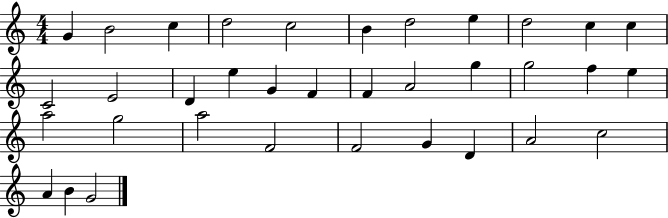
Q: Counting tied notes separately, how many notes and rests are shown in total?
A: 35